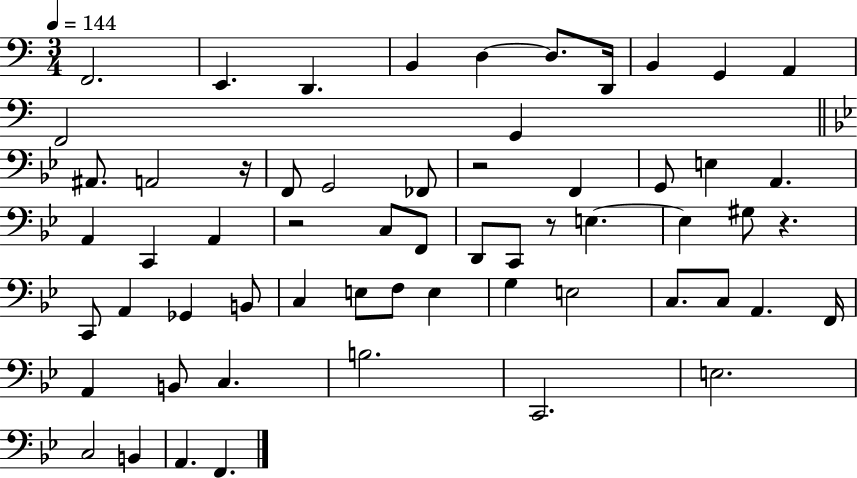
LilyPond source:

{
  \clef bass
  \numericTimeSignature
  \time 3/4
  \key c \major
  \tempo 4 = 144
  f,2. | e,4. d,4. | b,4 d4~ d8. d,16 | b,4 g,4 a,4 | \break f,2 g,4 | \bar "||" \break \key bes \major ais,8. a,2 r16 | f,8 g,2 fes,8 | r2 f,4 | g,8 e4 a,4. | \break a,4 c,4 a,4 | r2 c8 f,8 | d,8 c,8 r8 e4.~ | e4 gis8 r4. | \break c,8 a,4 ges,4 b,8 | c4 e8 f8 e4 | g4 e2 | c8. c8 a,4. f,16 | \break a,4 b,8 c4. | b2. | c,2. | e2. | \break c2 b,4 | a,4. f,4. | \bar "|."
}